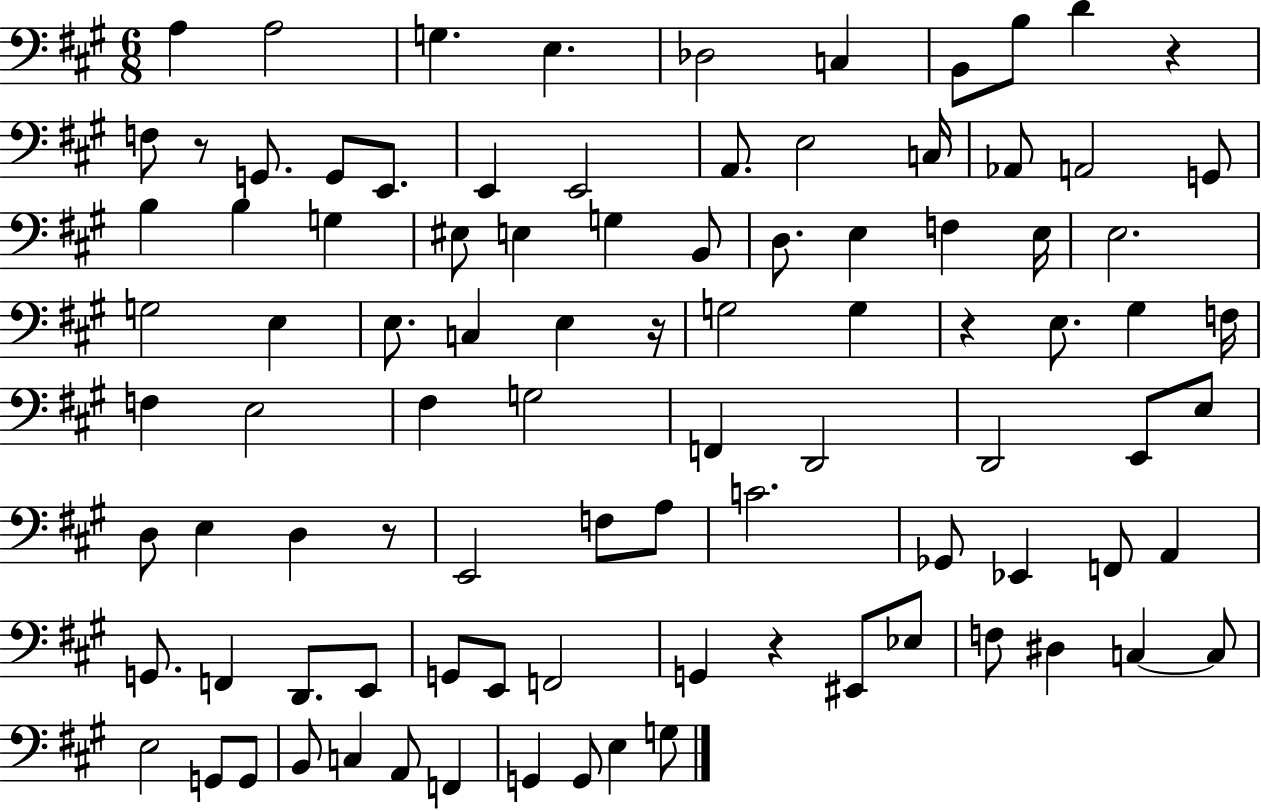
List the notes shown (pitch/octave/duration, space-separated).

A3/q A3/h G3/q. E3/q. Db3/h C3/q B2/e B3/e D4/q R/q F3/e R/e G2/e. G2/e E2/e. E2/q E2/h A2/e. E3/h C3/s Ab2/e A2/h G2/e B3/q B3/q G3/q E#3/e E3/q G3/q B2/e D3/e. E3/q F3/q E3/s E3/h. G3/h E3/q E3/e. C3/q E3/q R/s G3/h G3/q R/q E3/e. G#3/q F3/s F3/q E3/h F#3/q G3/h F2/q D2/h D2/h E2/e E3/e D3/e E3/q D3/q R/e E2/h F3/e A3/e C4/h. Gb2/e Eb2/q F2/e A2/q G2/e. F2/q D2/e. E2/e G2/e E2/e F2/h G2/q R/q E#2/e Eb3/e F3/e D#3/q C3/q C3/e E3/h G2/e G2/e B2/e C3/q A2/e F2/q G2/q G2/e E3/q G3/e